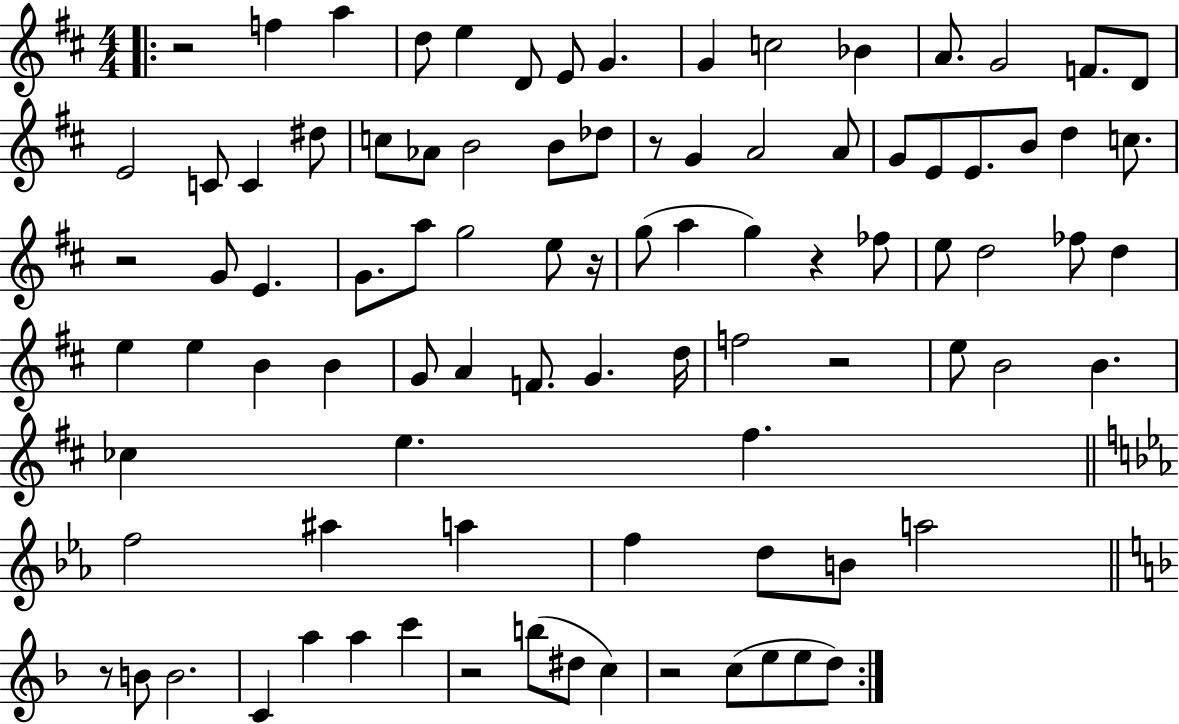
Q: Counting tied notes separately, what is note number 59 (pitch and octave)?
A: B4